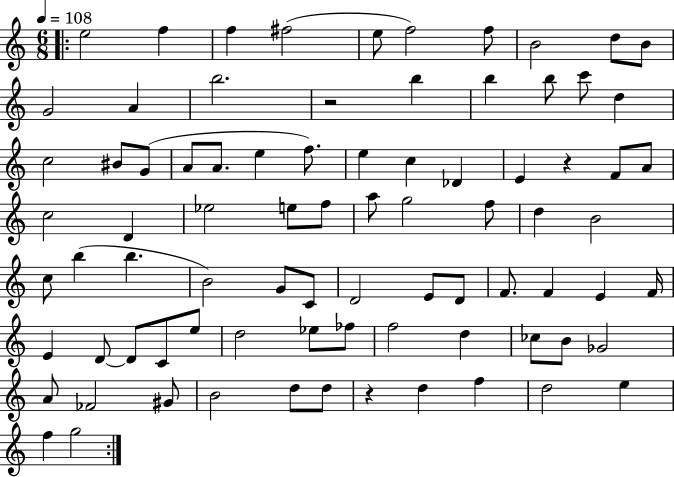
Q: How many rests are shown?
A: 3